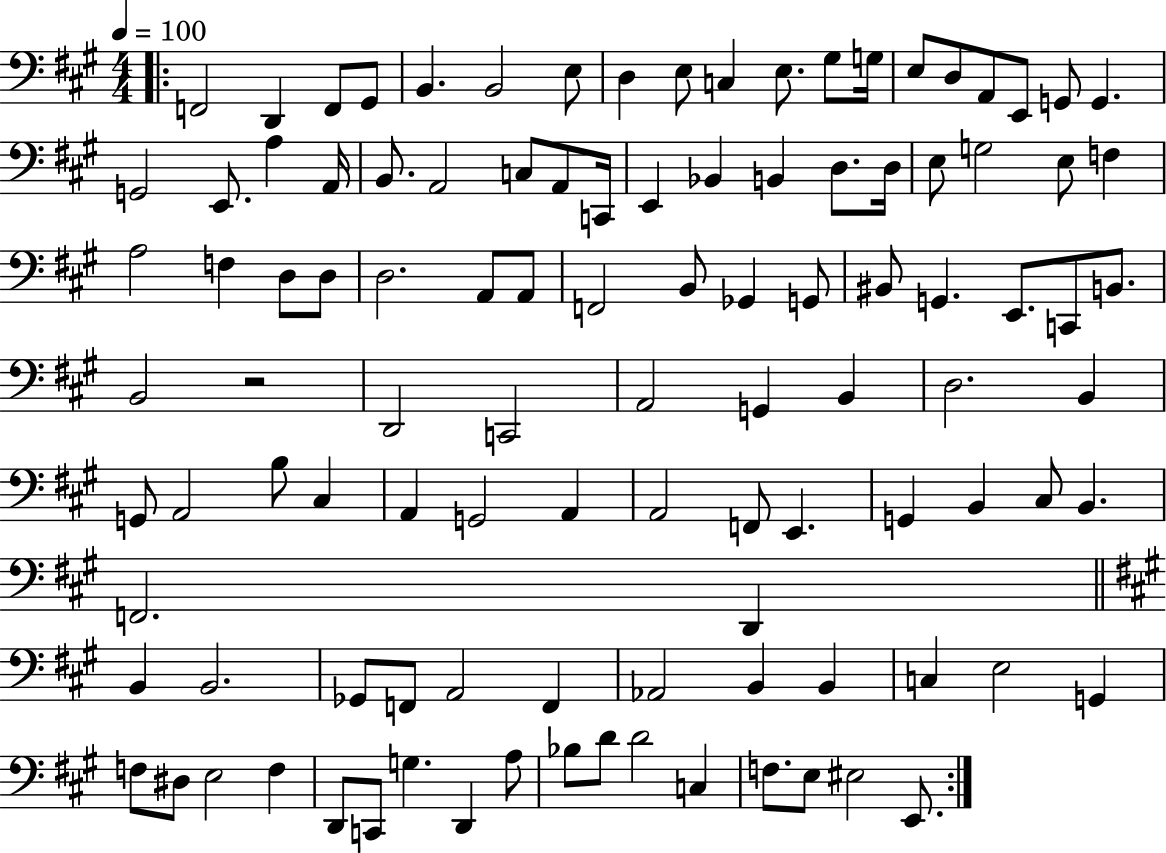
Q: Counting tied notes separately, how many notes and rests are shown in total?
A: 107